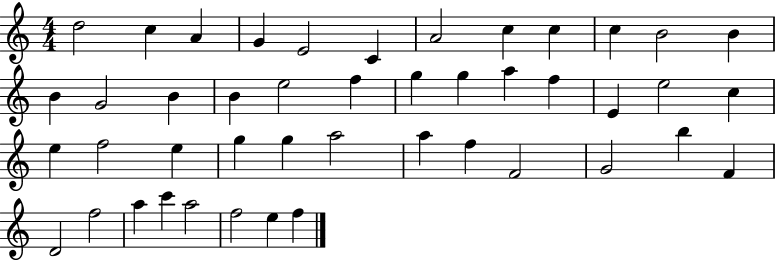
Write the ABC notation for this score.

X:1
T:
M:4/4
L:1/8
K:C
d4 c2 A2 | G2 E4 C2 | A4 c2 c2 | c2 B4 B2 |
B2 G4 B2 | B2 e4 f2 | g2 g2 a2 f2 | E2 e4 c2 |
e2 f4 e2 | g2 g2 a4 | a2 f2 F4 | G4 b2 F2 |
D4 f4 | a2 c'2 a4 | f4 e2 f2 |]